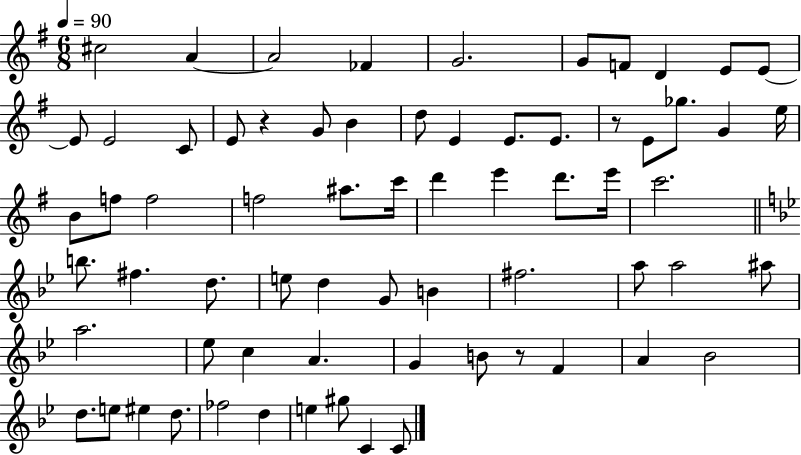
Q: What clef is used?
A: treble